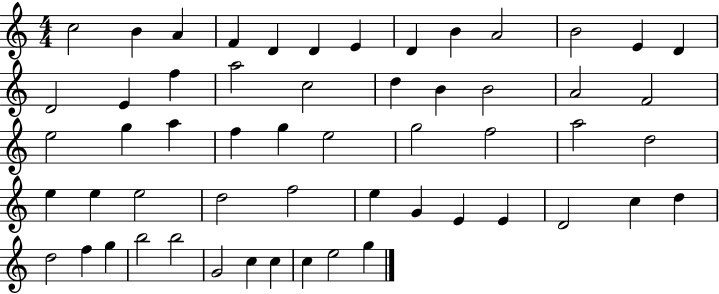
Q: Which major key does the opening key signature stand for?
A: C major